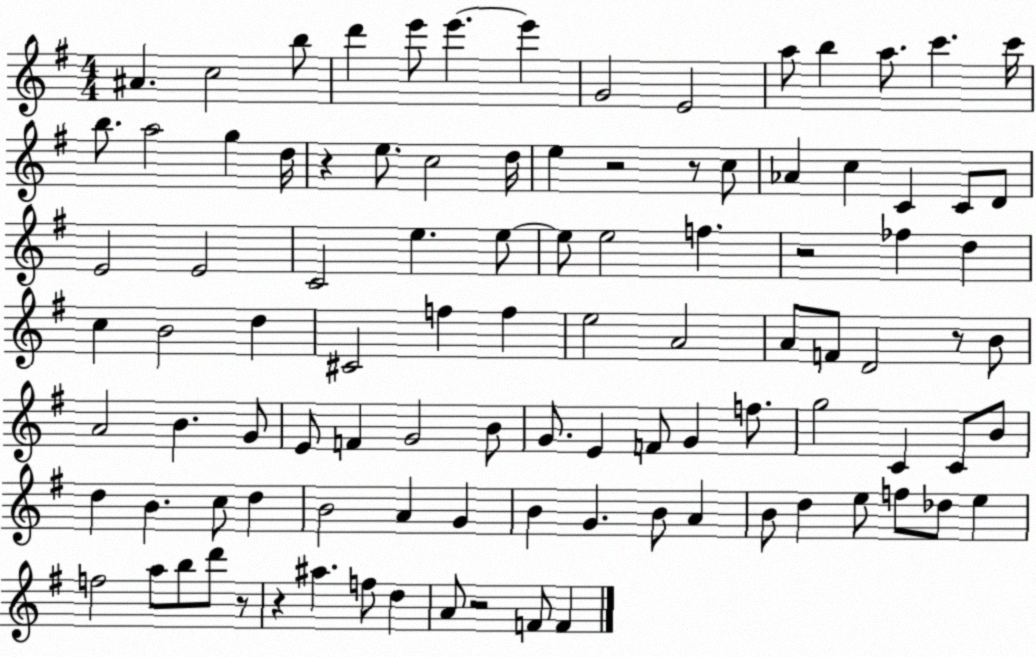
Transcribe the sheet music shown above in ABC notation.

X:1
T:
M:4/4
L:1/8
K:G
^A3 c4 b | d'2 e' e'3- e'2 | G4 E4 | a b2 a3/2 c'3 c'/2 |
b3/2 a4 g2 d/2 | z2 e3/2 c4 d/2 | e2 z4 z c | _A2 c2 C2 C D |
E4 E4 | C4 e3 e- | e e4 =f3 | z4 _f2 d2 |
c2 B4 d2 | ^C4 =f2 =f2 | e4 A4 | A =F D4 z B |
A4 B3 G | E =F2 G4 B | G3/2 E2 =F G2 =f3/2 | g4 C2 C B |
d2 B3 c d2 | B4 A2 G2 | B2 G3 B A2 | B d2 e =f _d e2 |
=f4 a b d' z | z2 ^a3 =f d2 | A z4 =F =F2 |]